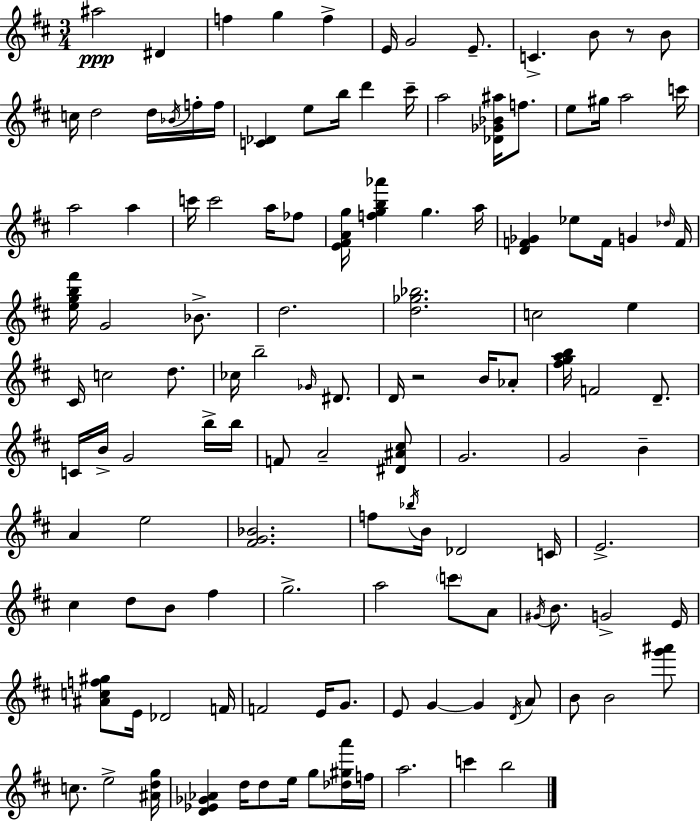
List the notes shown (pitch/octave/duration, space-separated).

A#5/h D#4/q F5/q G5/q F5/q E4/s G4/h E4/e. C4/q. B4/e R/e B4/e C5/s D5/h D5/s {Bb4/s} F5/s F5/s [C4,Db4]/q E5/e B5/s D6/q C#6/s A5/h [Db4,Gb4,Bb4,A#5]/s F5/e. E5/e G#5/s A5/h C6/s A5/h A5/q C6/s C6/h A5/s Fb5/e [E4,F#4,A4,G5]/s [F5,G5,B5,Ab6]/q G5/q. A5/s [D4,F4,Gb4]/q Eb5/e F4/s G4/q {Db5/s} F4/s [E5,G5,B5,F#6]/s G4/h Bb4/e. D5/h. [D5,Gb5,Bb5]/h. C5/h E5/q C#4/s C5/h D5/e. Cb5/s B5/h {Gb4/s} D#4/e. D4/s R/h B4/s Ab4/e [F#5,G5,A5,B5]/s F4/h D4/e. C4/s B4/s G4/h B5/s B5/s F4/e A4/h [D#4,A#4,C#5]/e G4/h. G4/h B4/q A4/q E5/h [F#4,G4,Bb4]/h. F5/e {Bb5/s} B4/s Db4/h C4/s E4/h. C#5/q D5/e B4/e F#5/q G5/h. A5/h C6/e A4/e {G#4/s} B4/e. G4/h E4/s [A#4,C5,F5,G#5]/e E4/s Db4/h F4/s F4/h E4/s G4/e. E4/e G4/q G4/q {D4/s} A4/e B4/e B4/h [G6,A#6]/e C5/e. E5/h [A#4,D5,G5]/s [D4,Eb4,Gb4,Ab4]/q D5/s D5/e E5/s G5/e [Db5,G#5,A6]/s F5/s A5/h. C6/q B5/h